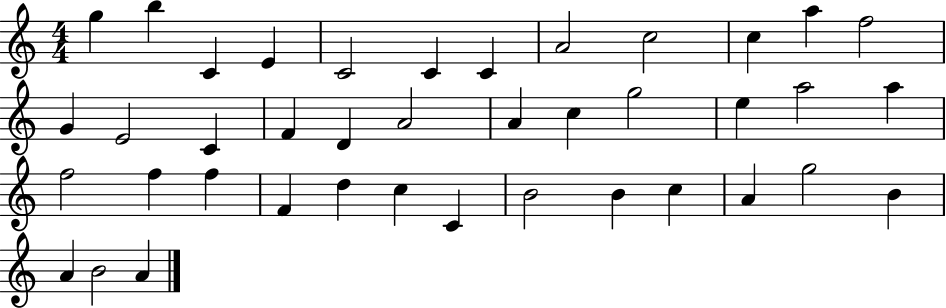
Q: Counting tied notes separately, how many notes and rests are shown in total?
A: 40